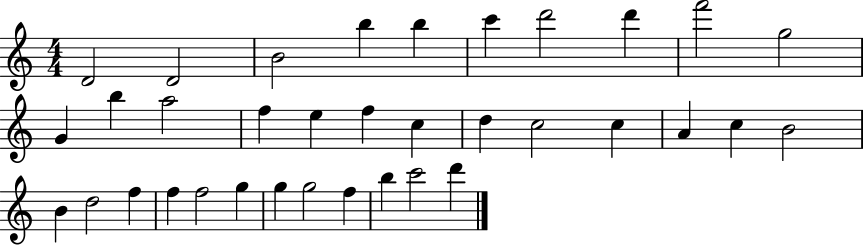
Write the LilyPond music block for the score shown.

{
  \clef treble
  \numericTimeSignature
  \time 4/4
  \key c \major
  d'2 d'2 | b'2 b''4 b''4 | c'''4 d'''2 d'''4 | f'''2 g''2 | \break g'4 b''4 a''2 | f''4 e''4 f''4 c''4 | d''4 c''2 c''4 | a'4 c''4 b'2 | \break b'4 d''2 f''4 | f''4 f''2 g''4 | g''4 g''2 f''4 | b''4 c'''2 d'''4 | \break \bar "|."
}